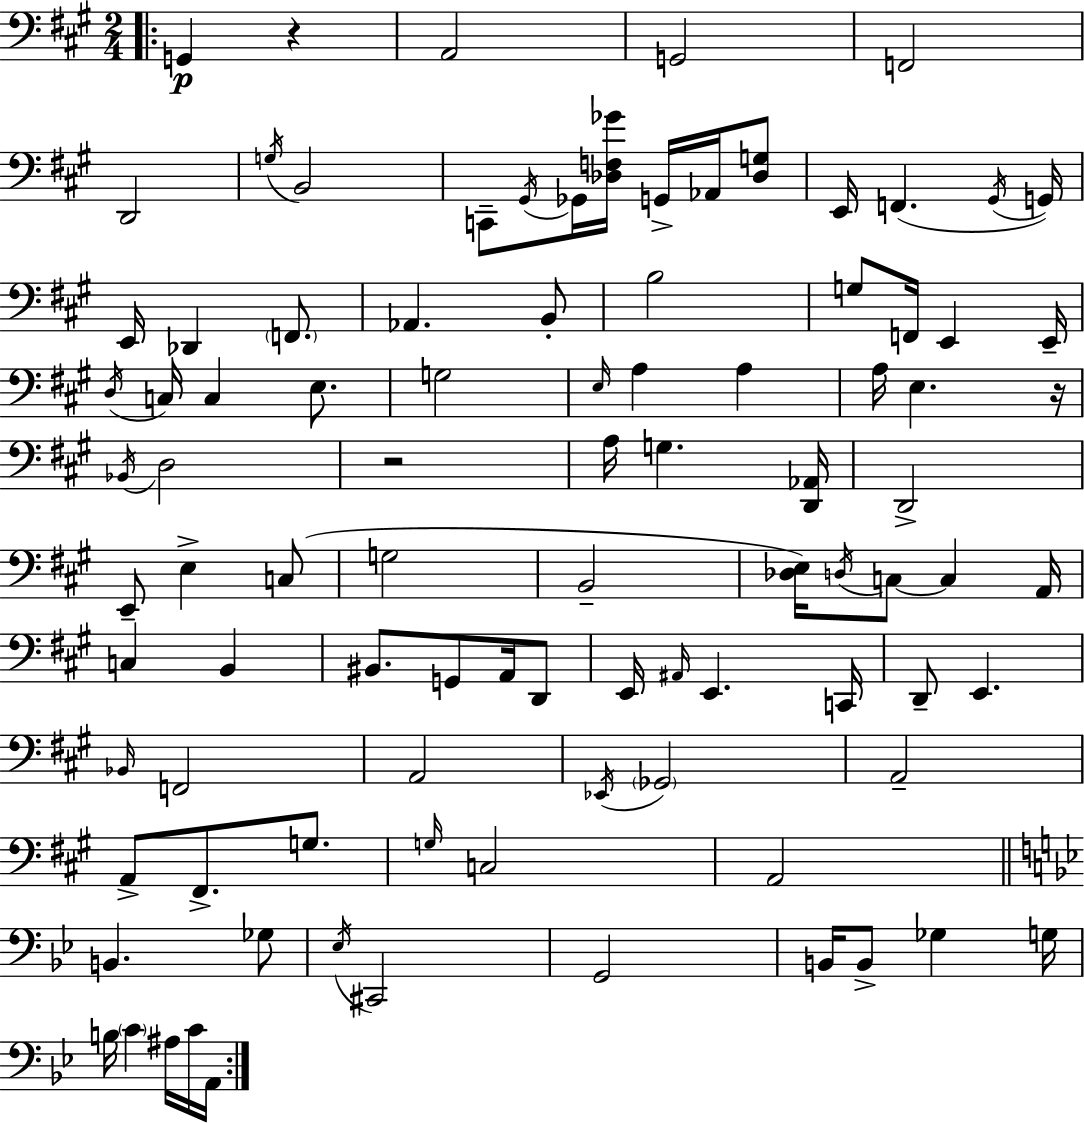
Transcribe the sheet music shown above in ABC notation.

X:1
T:
M:2/4
L:1/8
K:A clef=bass
|: !p!=G,,2 z2 | A,,4 | =G,,4 | =F,,4 |
D,,4 | {/=G,/2} B,,4 | !tenuto!=C,, {/G,,/2} _G,,/2 [_D,=F,_G]/2 !accent!=G,,/2 _A,,/2 [_D,=G,] | E,,/2 (=F,,3 {/G,,/2} =G,,/2) |
E,,/2 _D,,2 =F,,3/2 | _A,,3 .B,, | B,4 | =G, =F,,/2 E,,2 !tenuto!E,,/2 |
{/D,/2} =C,/2 =C,2 E,3/2 | =G,4 | {E,/2} A,2 A,2 | A,/2 E,3 z/2 |
{/_B,,/2} D,4 | z4 | A,/2 =G,3 [D,,_A,,]/2 | !accent!D,,4 |
!tenuto!E,, !accent!E,2 (=C, | =G,4 | !tenuto!B,,4 | [_D,E,]/2) {/=D,/2} =C,- =C,2 A,,/2 |
=C,2 B,,2 | ^B,,3/2 =G,, A,,/2 D,, | E,,/2 {^A,,/2} E,,3 =C,,/2 | !tenuto!D,, E,,3 |
{_B,,/2} =F,,4 | A,,4 | {/_E,,/2} _G,,4 | !tenuto!A,,4 |
!accent!A,, !accent!F,,3/2 =G,3/2 | {=G,/2} =C,4 | A,,4 ||
K:Bb clef=bass
=B,,3 _G, | {/E,/2} ^C,,4 | G,,4 | =B,,/2 !accent!=B,, _G,2 =G,/2 |
=B,/2 C2 ^A,/2 C/2 =A,,/2 :|